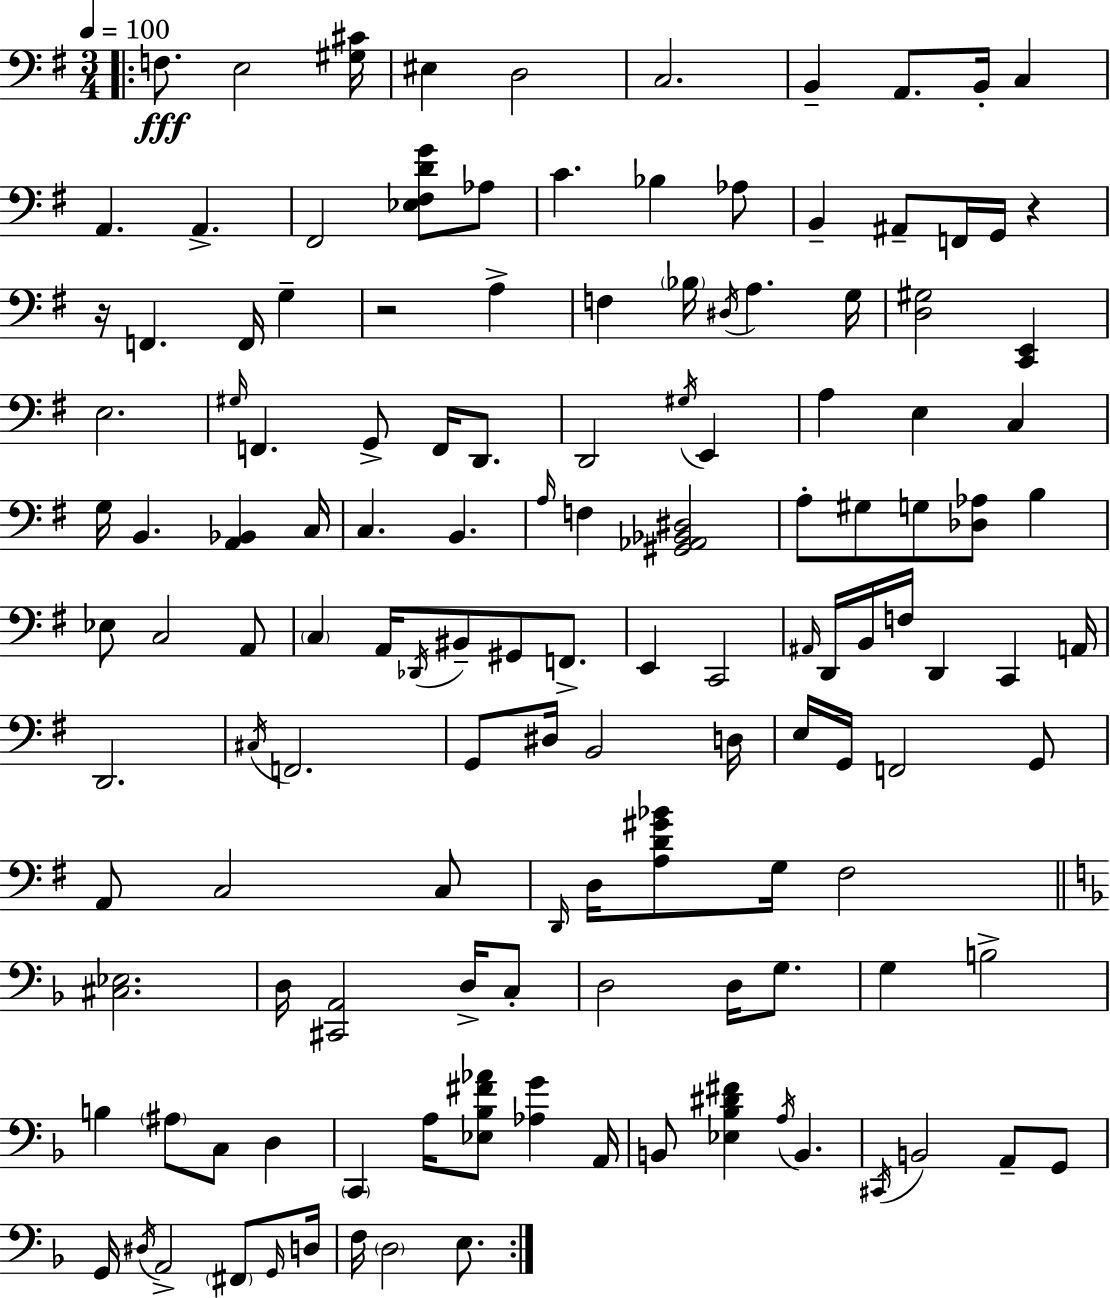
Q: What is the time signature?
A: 3/4